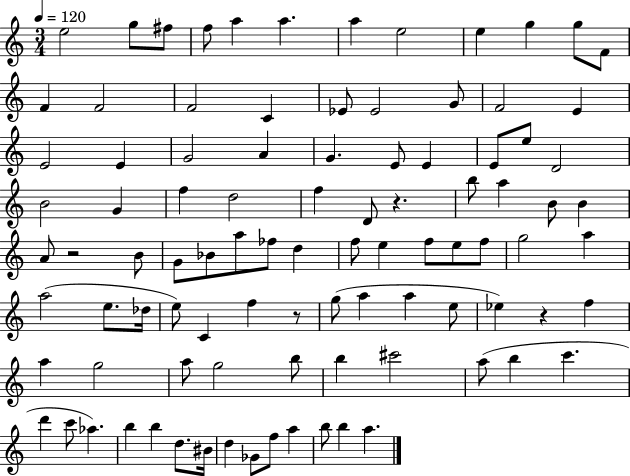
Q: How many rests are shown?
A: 4